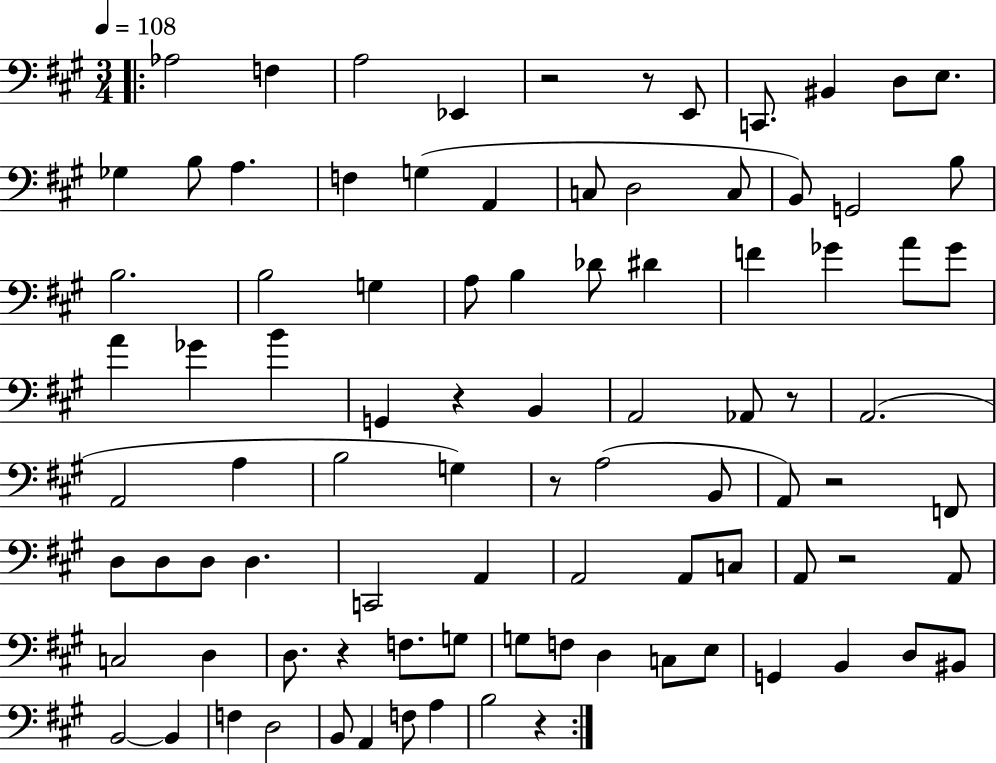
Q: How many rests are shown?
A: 9